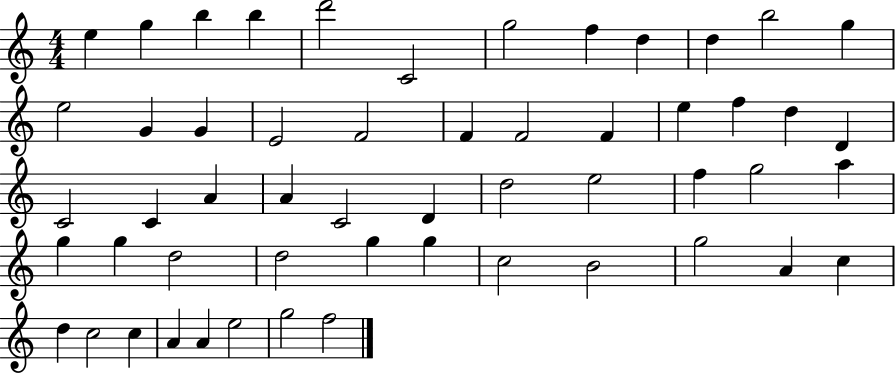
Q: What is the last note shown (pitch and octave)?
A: F5